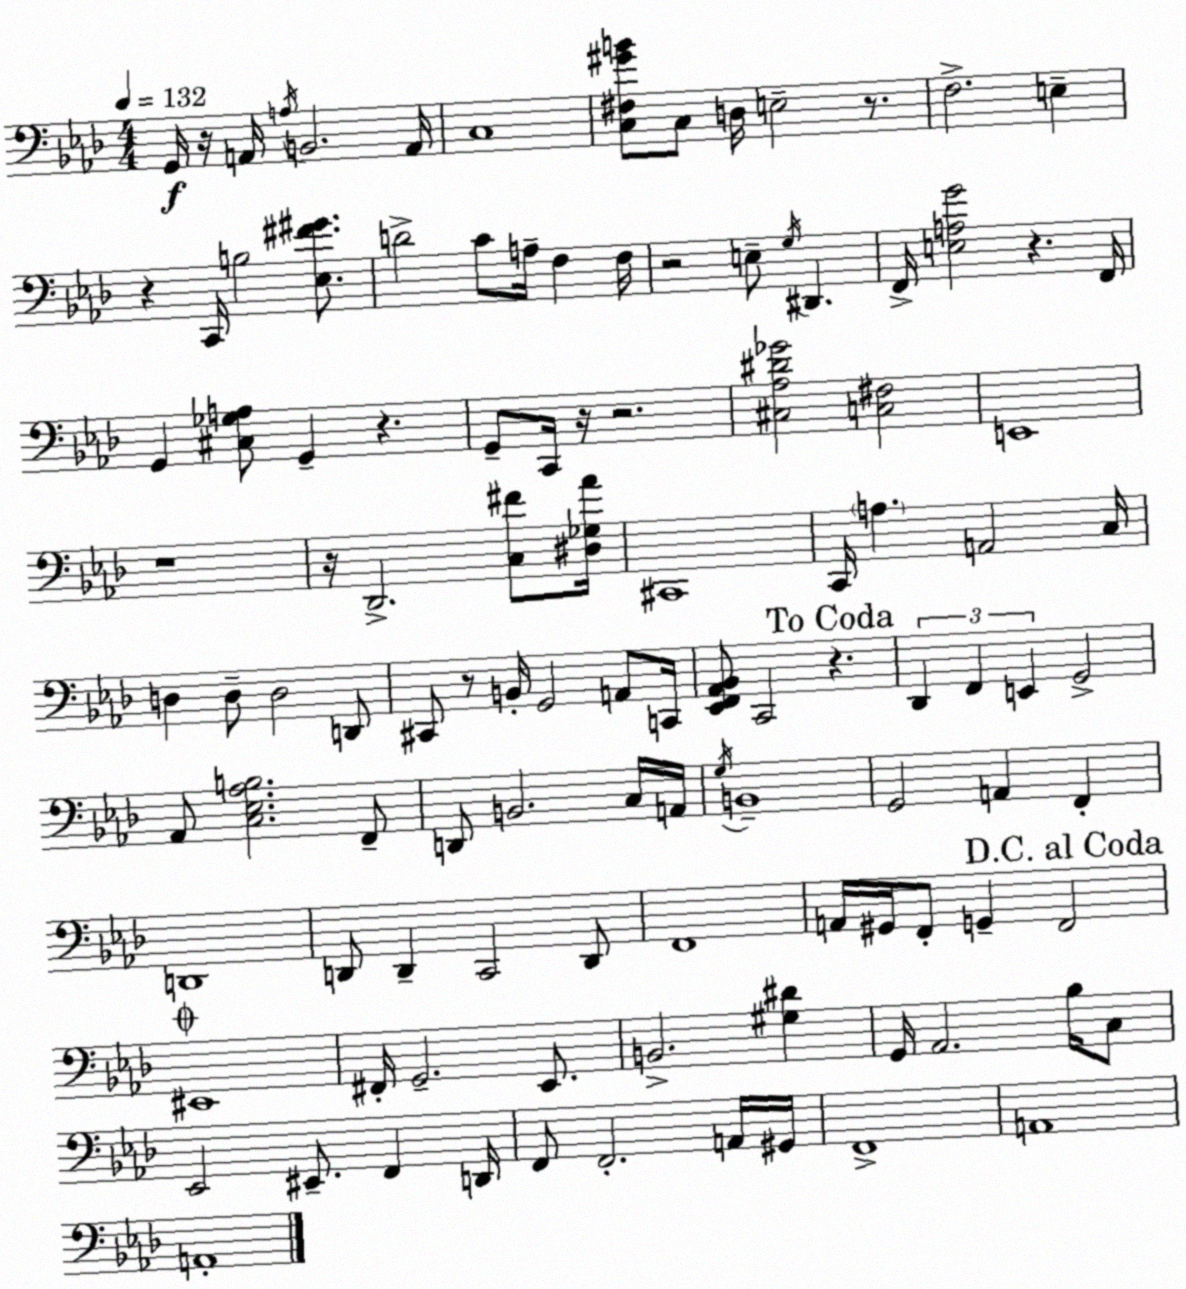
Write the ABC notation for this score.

X:1
T:
M:4/4
L:1/8
Q:1/4=132
K:Ab clef=bass
!f!G,,/2 z/2 =A,,/2 {/=A,/2} =B,,6 =A,,/2 | C,8 | [C,^F,^G=B] C, =D,/2 !tenuto!=E,4 z3/2 | !accent!F,6 !tenuto!=E,2 |
z2 C,,/2 =B,4 [E,^F^G]3/2 | !accent!=D4 C !tenuto!=A,/2 F,2 F,/2 | z4 !tenuto!=E, {/G,/2} ^D,,3 | !accent!F,,/2 [=E,=A,G]4 z3 F,,/2 |
G,,2 [^C,_G,=A,] !tenuto!=G,,2 z3 | !tenuto!G,, C,,/2 z/2 z6 | [^C,A,^D_G]4 [=C,^F,]4 | =E,,8 |
z8 | z/2 !accent!D,,6 [C,^F] [^D,_G,A]/2 | ^C,,8 | C,,/2 =A,3 =A,,4 C,/2 |
=D,2 !tenuto!=D, =D,4 =D,, | ^C,, z .=B,,/2 G,,4 =A,, =C,,/2 | [E,,F,,A,,B,,] C,,4 z3 "^To Coda"| (3D,,2 F,,2 =E,,2 !accent!G,,4 |
A,, [C,E,A,=B,]6 !tenuto!F,, | =D,, =B,,6 C,/2 =A,,/2 | {/G,/2} !tenuto!=B,,8 | G,,4 =A,,2 .F,,2 |
=D,,8 | =D,, !tenuto!=D,,2 C,,4 =D,, | F,,8 | =A,,/2 ^G,,/2 .F,, !tenuto!=G,,2 F,,4 "^D.C. al Coda"|
!coda!^E,,8 | .^F,,/2 !tenuto!G,,6 E,,3/2 | !accent!=B,,6 [^G,^D]2 | G,,/2 A,,6 B,/2 C, |
E,,4 !tenuto!^E,,3/2 F,,2 =D,,/2 | F,, .F,,6 =A,,/2 ^G,,/2 | !accent!F,,8 | =A,,8 |
.=A,,8 |]